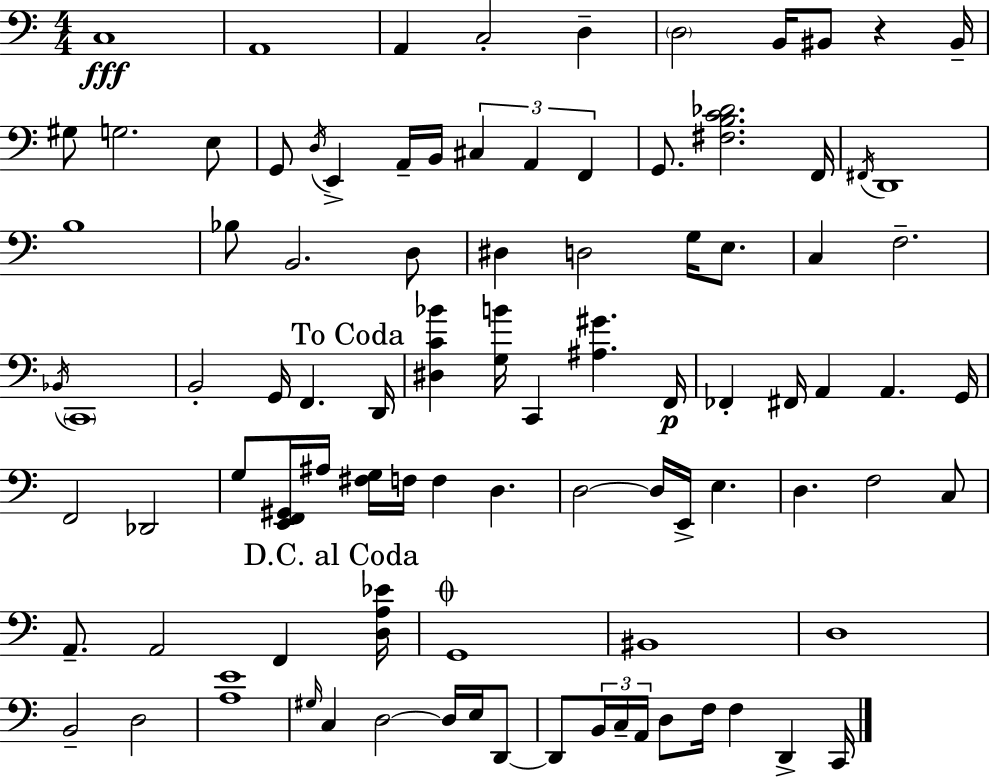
{
  \clef bass
  \numericTimeSignature
  \time 4/4
  \key a \minor
  c1\fff | a,1 | a,4 c2-. d4-- | \parenthesize d2 b,16 bis,8 r4 bis,16-- | \break gis8 g2. e8 | g,8 \acciaccatura { d16 } e,4-> a,16-- b,16 \tuplet 3/2 { cis4 a,4 f,4 } | g,8. <fis b c' des'>2. f,16 | \acciaccatura { fis,16 } d,1 | \break b1 | bes8 b,2. d8 | dis4 d2 g16 e8. | c4 f2.-- | \break \acciaccatura { bes,16 } \parenthesize c,1 | b,2-. g,16 f,4. d,16 | \once \override Score.RehearsalMark.break-visibility = #begin-of-line-invisible \once \override Score.RehearsalMark.self-alignment-X = #RIGHT \mark "To Coda" <dis c' bes'>4 <g b'>16 c,4 <ais gis'>4. f,16\p | fes,4-. fis,16 a,4 a,4. g,16 | \break f,2 des,2 | g8 <e, f, gis,>16 ais16 <fis g>16 f16 f4 d4. | d2~ d16 e,16-> e4. | d4. f2 c8 | \break a,8.-- a,2 f,4 <d a ees'>16 | \once \override Score.RehearsalMark.break-visibility = #begin-of-line-invisible \once \override Score.RehearsalMark.self-alignment-X = #RIGHT \mark "D.C. al Coda" <>^\markup { \musicglyph "scripts.coda" } g,1 | bis,1 | d1 | \break b,2-- d2 | <a e'>1 | \grace { gis16 } c4 d2~ d16 e16 d,8~ | d,8 \tuplet 3/2 { b,16 c16-- a,16 } d8 f16 f4 d,4-> c,16 | \break \bar "|."
}